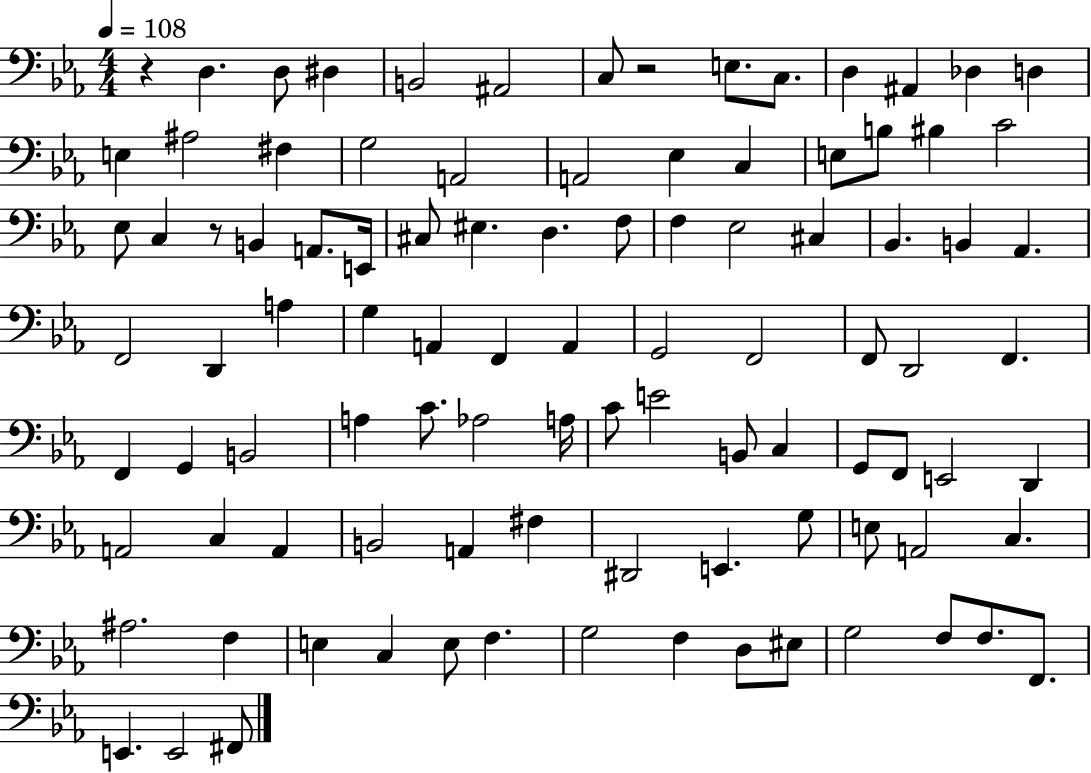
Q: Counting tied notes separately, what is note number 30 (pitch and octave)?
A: C#3